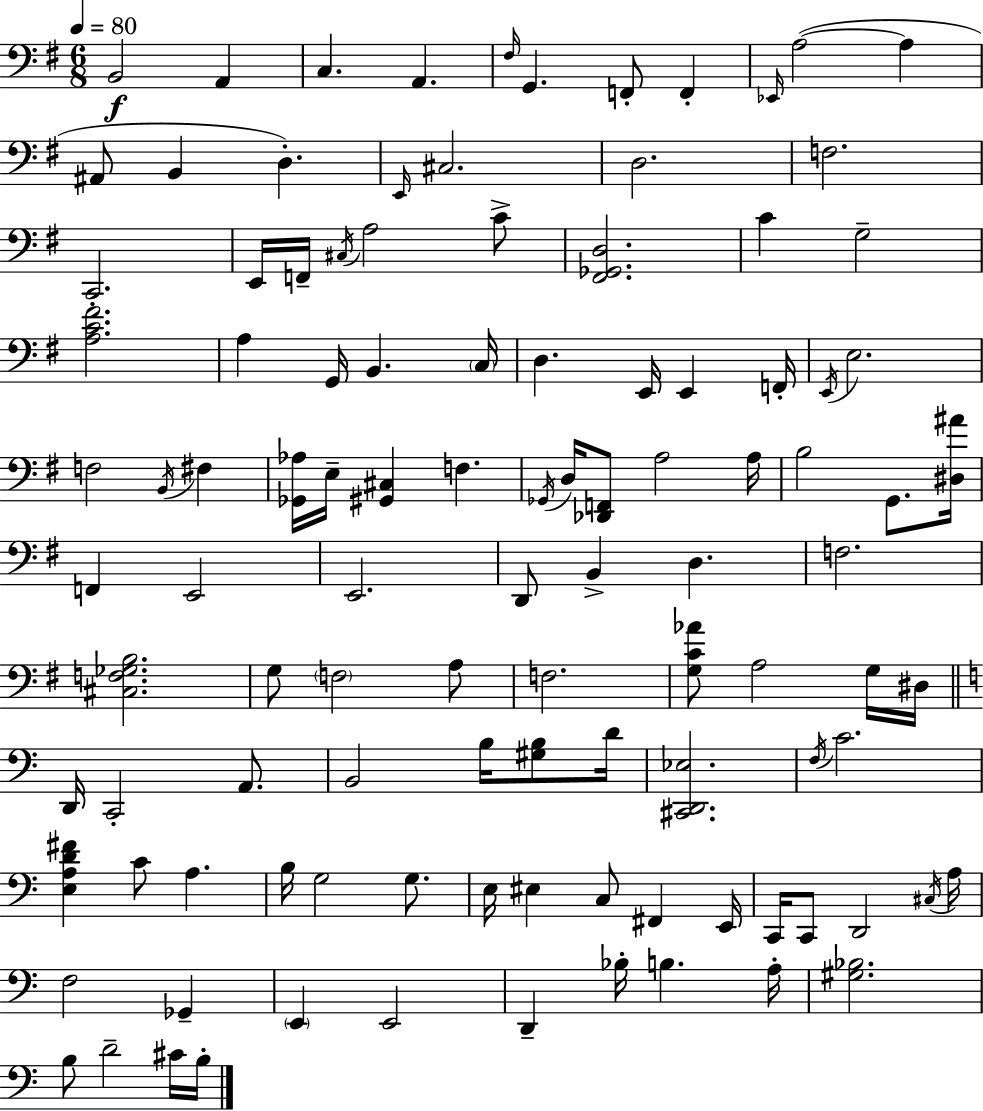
B2/h A2/q C3/q. A2/q. {F#3/s} G2/q. F2/e F2/q {Eb2/s} A3/h A3/q A#2/e B2/q D3/q. {E2/s} C#3/h. D3/h. F3/h. C2/h. E2/s F2/s {C#3/s} A3/h C4/e [F#2,Gb2,D3]/h. C4/q G3/h [A3,C4,F#4]/h. A3/q G2/s B2/q. C3/s D3/q. E2/s E2/q F2/s {E2/s} E3/h. F3/h {B2/s} F#3/q [Gb2,Ab3]/s E3/s [G#2,C#3]/q F3/q. {Gb2/s} D3/s [Db2,F2]/e A3/h A3/s B3/h G2/e. [D#3,A#4]/s F2/q E2/h E2/h. D2/e B2/q D3/q. F3/h. [C#3,F3,Gb3,B3]/h. G3/e F3/h A3/e F3/h. [G3,C4,Ab4]/e A3/h G3/s D#3/s D2/s C2/h A2/e. B2/h B3/s [G#3,B3]/e D4/s [C#2,D2,Eb3]/h. {F3/s} C4/h. [E3,A3,D4,F#4]/q C4/e A3/q. B3/s G3/h G3/e. E3/s E#3/q C3/e F#2/q E2/s C2/s C2/e D2/h {C#3/s} A3/s F3/h Gb2/q E2/q E2/h D2/q Bb3/s B3/q. A3/s [G#3,Bb3]/h. B3/e D4/h C#4/s B3/s